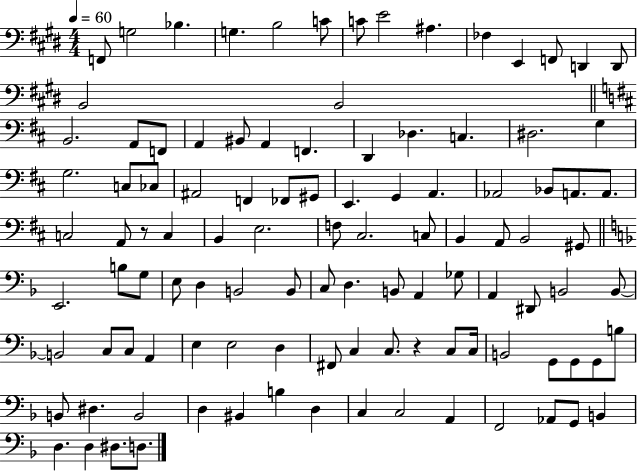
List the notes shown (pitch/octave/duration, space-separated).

F2/e G3/h Bb3/q. G3/q. B3/h C4/e C4/e E4/h A#3/q. Fb3/q E2/q F2/e D2/q D2/e B2/h B2/h B2/h. A2/e F2/e A2/q B#2/e A2/q F2/q. D2/q Db3/q. C3/q. D#3/h. G3/q G3/h. C3/e Cb3/e A#2/h F2/q Fb2/e G#2/e E2/q. G2/q A2/q. Ab2/h Bb2/e A2/e. A2/e. C3/h A2/e R/e C3/q B2/q E3/h. F3/e C#3/h. C3/e B2/q A2/e B2/h G#2/e E2/h. B3/e G3/e E3/e D3/q B2/h B2/e C3/e D3/q. B2/e A2/q Gb3/e A2/q D#2/e B2/h B2/e B2/h C3/e C3/e A2/q E3/q E3/h D3/q F#2/e C3/q C3/e. R/q C3/e C3/s B2/h G2/e G2/e G2/e B3/e B2/e D#3/q. B2/h D3/q B#2/q B3/q D3/q C3/q C3/h A2/q F2/h Ab2/e G2/e B2/q D3/q. D3/q D#3/e. D3/e.